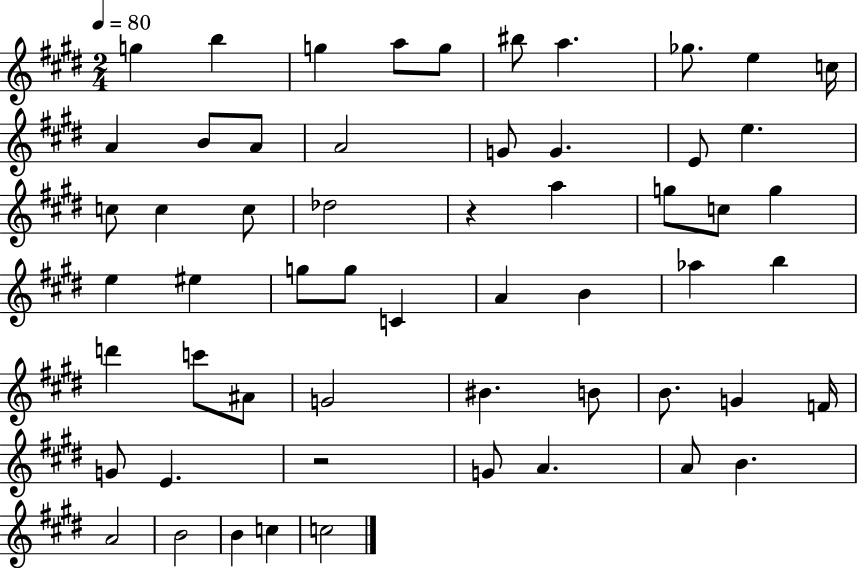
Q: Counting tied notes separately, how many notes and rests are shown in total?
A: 57